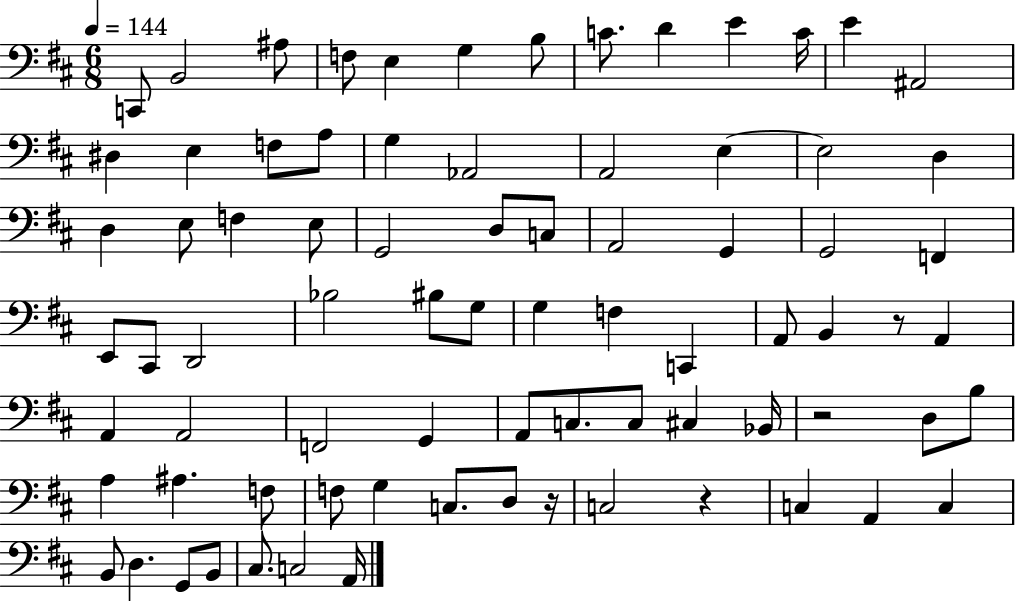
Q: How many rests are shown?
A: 4